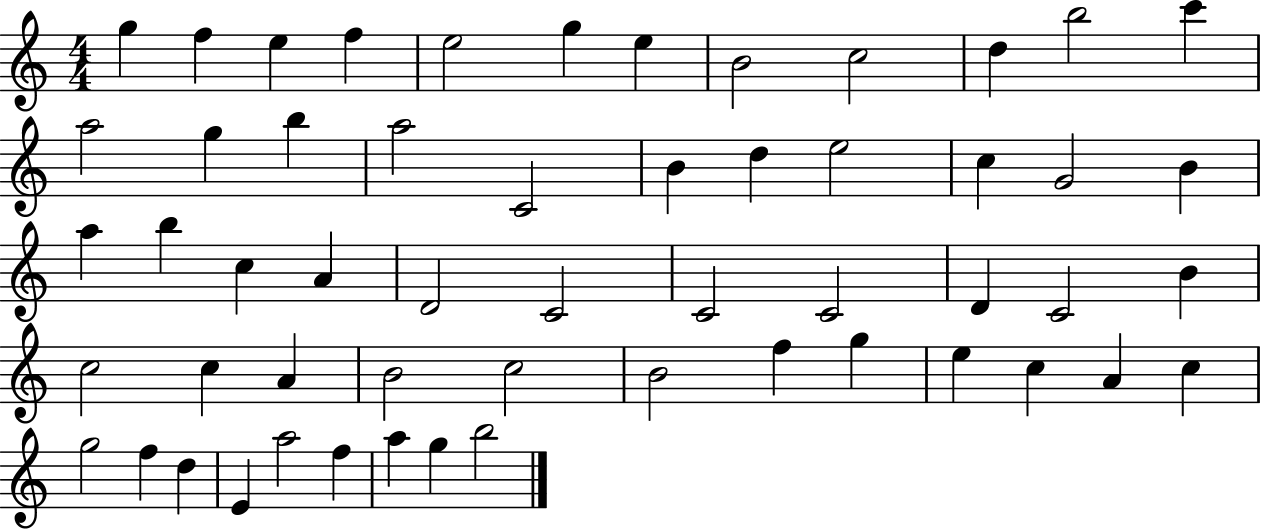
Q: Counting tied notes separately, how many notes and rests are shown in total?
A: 55